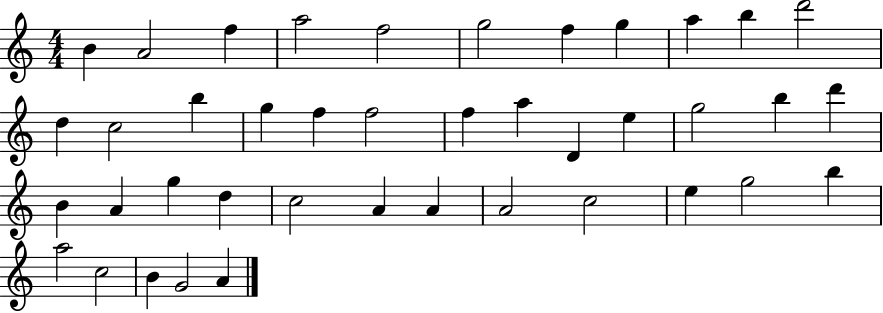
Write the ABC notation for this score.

X:1
T:
M:4/4
L:1/8
K:C
B2 A4 f2 | a4 f4 | g4 f2 g2 | a2 b2 d'4 |
d2 c4 b2 | g2 f2 f4 | f2 a2 D2 e2 | g4 b2 d'2 |
B2 A2 g2 d2 | c4 A2 A2 | A4 c4 | e2 g4 b2 |
a4 c4 | B2 G4 A2 |]